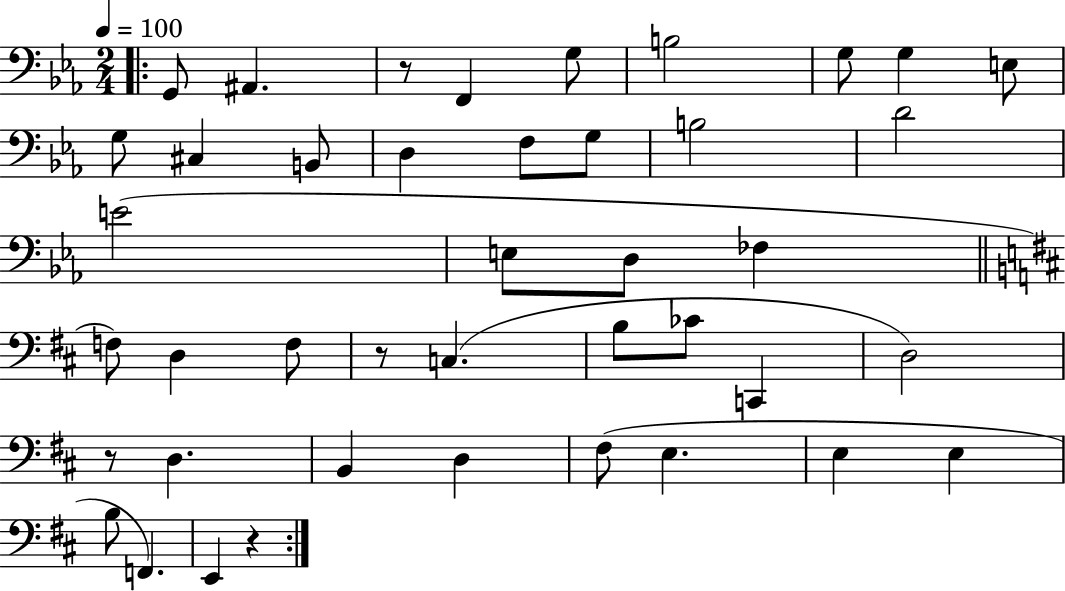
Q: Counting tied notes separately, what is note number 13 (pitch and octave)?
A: F3